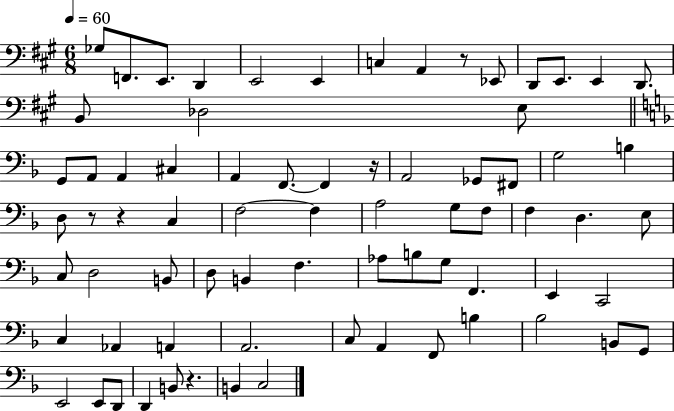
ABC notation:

X:1
T:
M:6/8
L:1/8
Q:1/4=60
K:A clef=bass
_G, =F,,3/2 E,,3/2 D,,2 | E,,4 E,,2 | =C,2 A,,2 z _E,, | D,, E,,3/2 E,,2 D,,3/2 |
B,, _D,4 E, ||
K:F clef=bass
G,, A,, A,,2 ^C,2 | A,,2 F,,3/2- F,,2 z/2 | A,,4 _G,, ^F,, | G,4 =B,2 |
D, z z2 C,2 | F,4- F,2 | A,4 G, F, | F,2 D,3 E, |
C, D,4 =B,, | D, =B,,2 F,3 | _A, =B, G, F,,3 | E,,2 C,,4 |
C,2 _A,,2 =A,,2 | A,,6 | C, A,,2 F,, =B,2 | B,4 =B,, G,, |
E,,4 E,, D,, | D,,2 =B,, z3 | =B,,2 C,4 |]